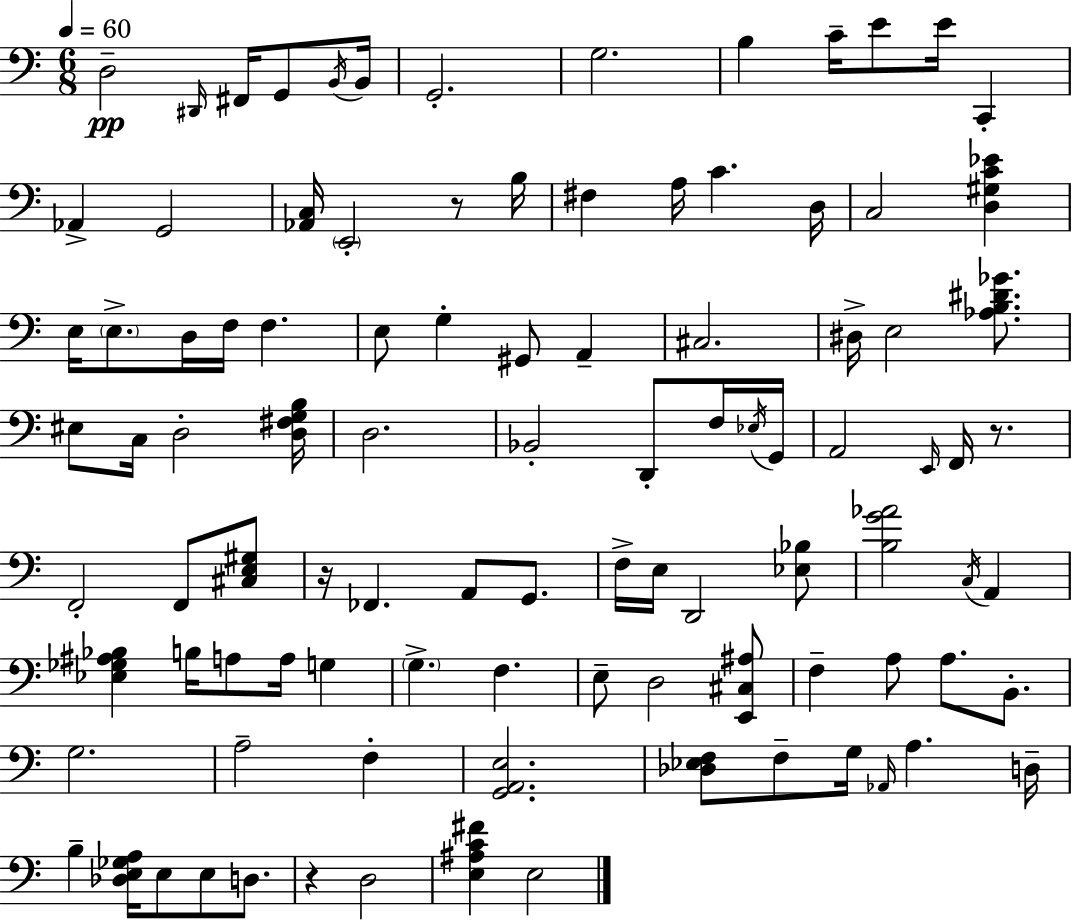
D3/h {D#2/s} F#2/s G2/e {B2/s} B2/s G2/h. G3/h. B3/q C4/s E4/e E4/s C2/q Ab2/q G2/h [Ab2,C3]/s E2/h R/e B3/s F#3/q A3/s C4/q. D3/s C3/h [D3,G#3,C4,Eb4]/q E3/s E3/e. D3/s F3/s F3/q. E3/e G3/q G#2/e A2/q C#3/h. D#3/s E3/h [Ab3,B3,D#4,Gb4]/e. E#3/e C3/s D3/h [D3,F#3,G3,B3]/s D3/h. Bb2/h D2/e F3/s {Eb3/s} G2/s A2/h {E2/s} F2/s R/e. F2/h F2/e [C#3,E3,G#3]/e R/s Fb2/q. A2/e G2/e. F3/s E3/s D2/h [Eb3,Bb3]/e [B3,G4,Ab4]/h {C3/s} A2/q [Eb3,Gb3,A#3,Bb3]/q B3/s A3/e A3/s G3/q G3/q. F3/q. E3/e D3/h [E2,C#3,A#3]/e F3/q A3/e A3/e. B2/e. G3/h. A3/h F3/q [G2,A2,E3]/h. [Db3,Eb3,F3]/e F3/e G3/s {Ab2/s} A3/q. D3/s B3/q [Db3,E3,Gb3,A3]/s E3/e E3/e D3/e. R/q D3/h [E3,A#3,C4,F#4]/q E3/h